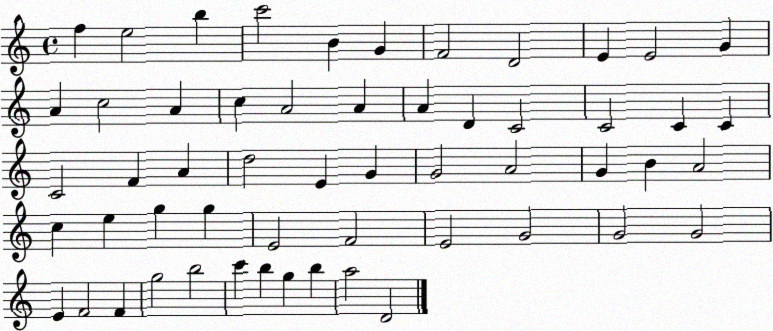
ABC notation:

X:1
T:
M:C
L:1/8
K:C
f2 e4 b2 | c'4 B2 G2 | F4 D4 | E2 E4 G2 |
A2 c4 A2 | c2 A4 A2 | A2 D2 C4 | C4 C2 C2 |
C4 F2 A2 | d4 E2 G2 | G4 A4 | G2 B2 A4 |
c2 e2 g2 g2 | E4 F4 | E4 G4 | G4 G4 |
E2 F4 F2 | g4 b4 | c'2 b2 g2 b2 | a4 D4 |]